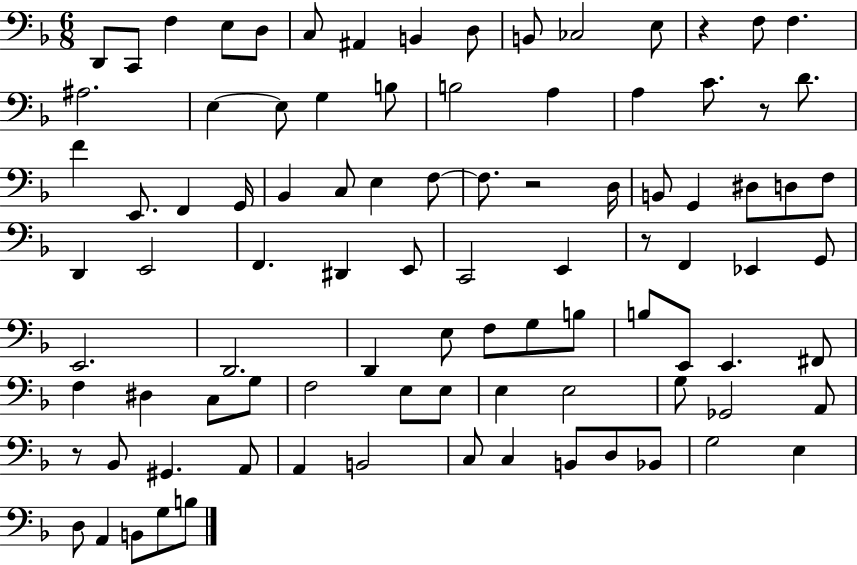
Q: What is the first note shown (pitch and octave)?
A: D2